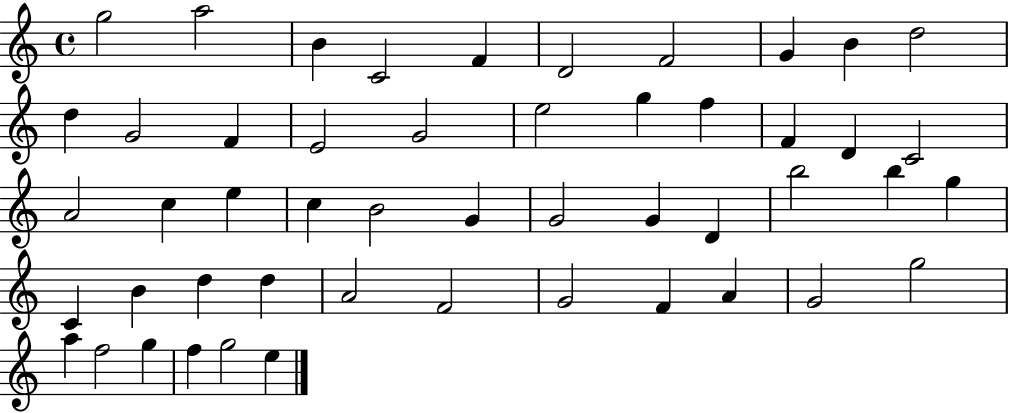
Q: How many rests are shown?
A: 0